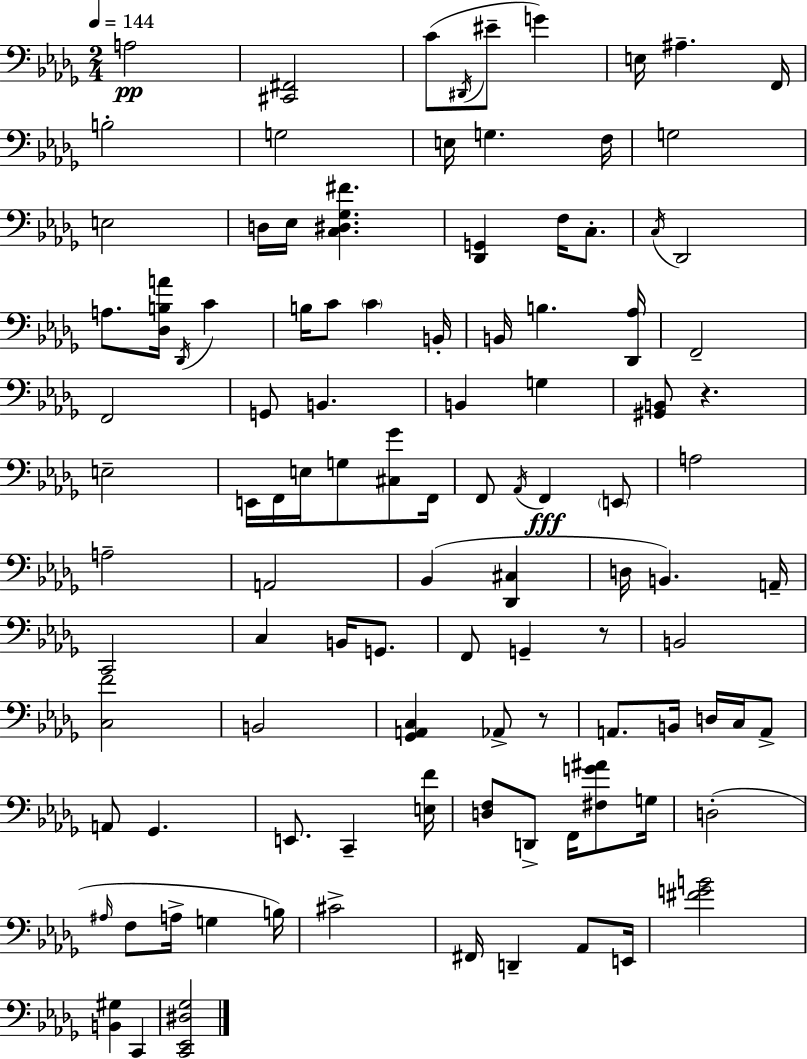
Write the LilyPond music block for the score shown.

{
  \clef bass
  \numericTimeSignature
  \time 2/4
  \key bes \minor
  \tempo 4 = 144
  a2\pp | <cis, fis,>2 | c'8( \acciaccatura { dis,16 } eis'8-- g'4) | e16 ais4.-- f,16 | \break b2-. | g2 | e16 g4. f16 | g2 | \break e2 | d16 ees16 <c dis ges fis'>4. | <des, g,>4 f16 c8.-. | \acciaccatura { c16 } des,2 | \break a8. <des b a'>16 \acciaccatura { des,16 } c'4 | b16 c'8 \parenthesize c'4 b,16-. | b,16 b4. <des, aes>16 | f,2-- | \break f,2 | g,8 b,4. | b,4 g4 | <gis, b,>8 r4. | \break e2-- | e,16 f,16 e16 g8 <cis ges'>8 f,16 | f,8 \acciaccatura { aes,16 } f,4\fff \parenthesize e,8 | a2 | \break a2-- | a,2 | bes,4( <des, cis>4 | d16 b,4.) a,16-- | \break c,2 | c4 b,16 g,8. | f,8 g,4-- r8 | b,2 | \break <c f'>2 | b,2 | <ges, a, c>4 aes,8-> r8 | a,8. b,16 d16 c16 a,8-> | \break a,8 ges,4. | e,8. c,4-- <e f'>16 | <d f>8 d,8-> f,16 <fis g' ais'>8 g16 | d2-.( | \break \grace { ais16 } f8 a16-> g4 b16) | cis'2-> | fis,16 d,4-- aes,8 e,16 | <fis' g' b'>2 | \break <b, gis>4 c,4 | <c, ees, dis ges>2 | \bar "|."
}